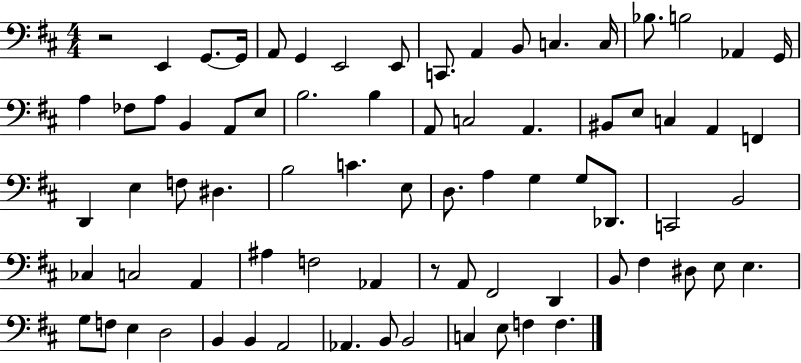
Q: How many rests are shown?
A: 2